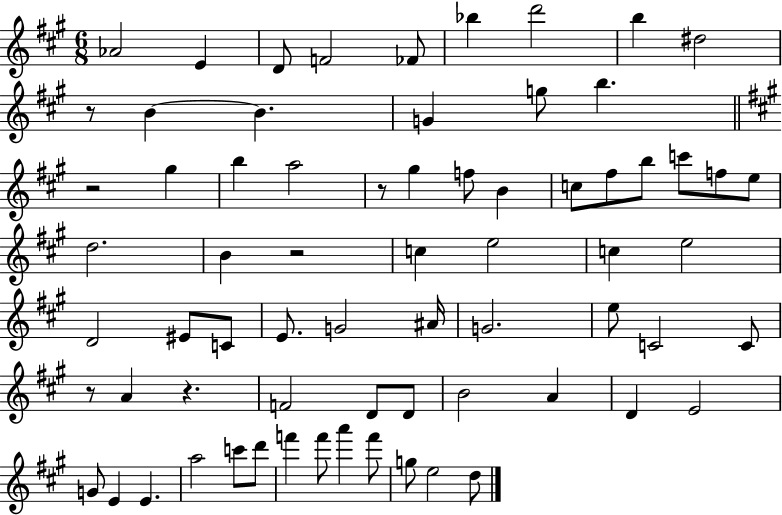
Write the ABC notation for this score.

X:1
T:
M:6/8
L:1/8
K:A
_A4 E2 | D =F4 _F | _b2 d'4 | b2 ^d4 |
z B2- B3 | =G2 =g b3 ||
K:A
z4 g2 | b2 a4 | z g2 =f B2 | =c f b =c' =f e |
d6 | B2 z4 | =c2 e4 | =c2 e4 |
D4 ^E =C | E3/2 =G4 ^A/2 | =G6 | e =C4 =C |
z A2 z3 | =F4 D D | B4 A2 | D2 E4 |
=G E2 E3 | a4 =c' d' | =f'2 =f' a'2 =f' | =g e4 d |]